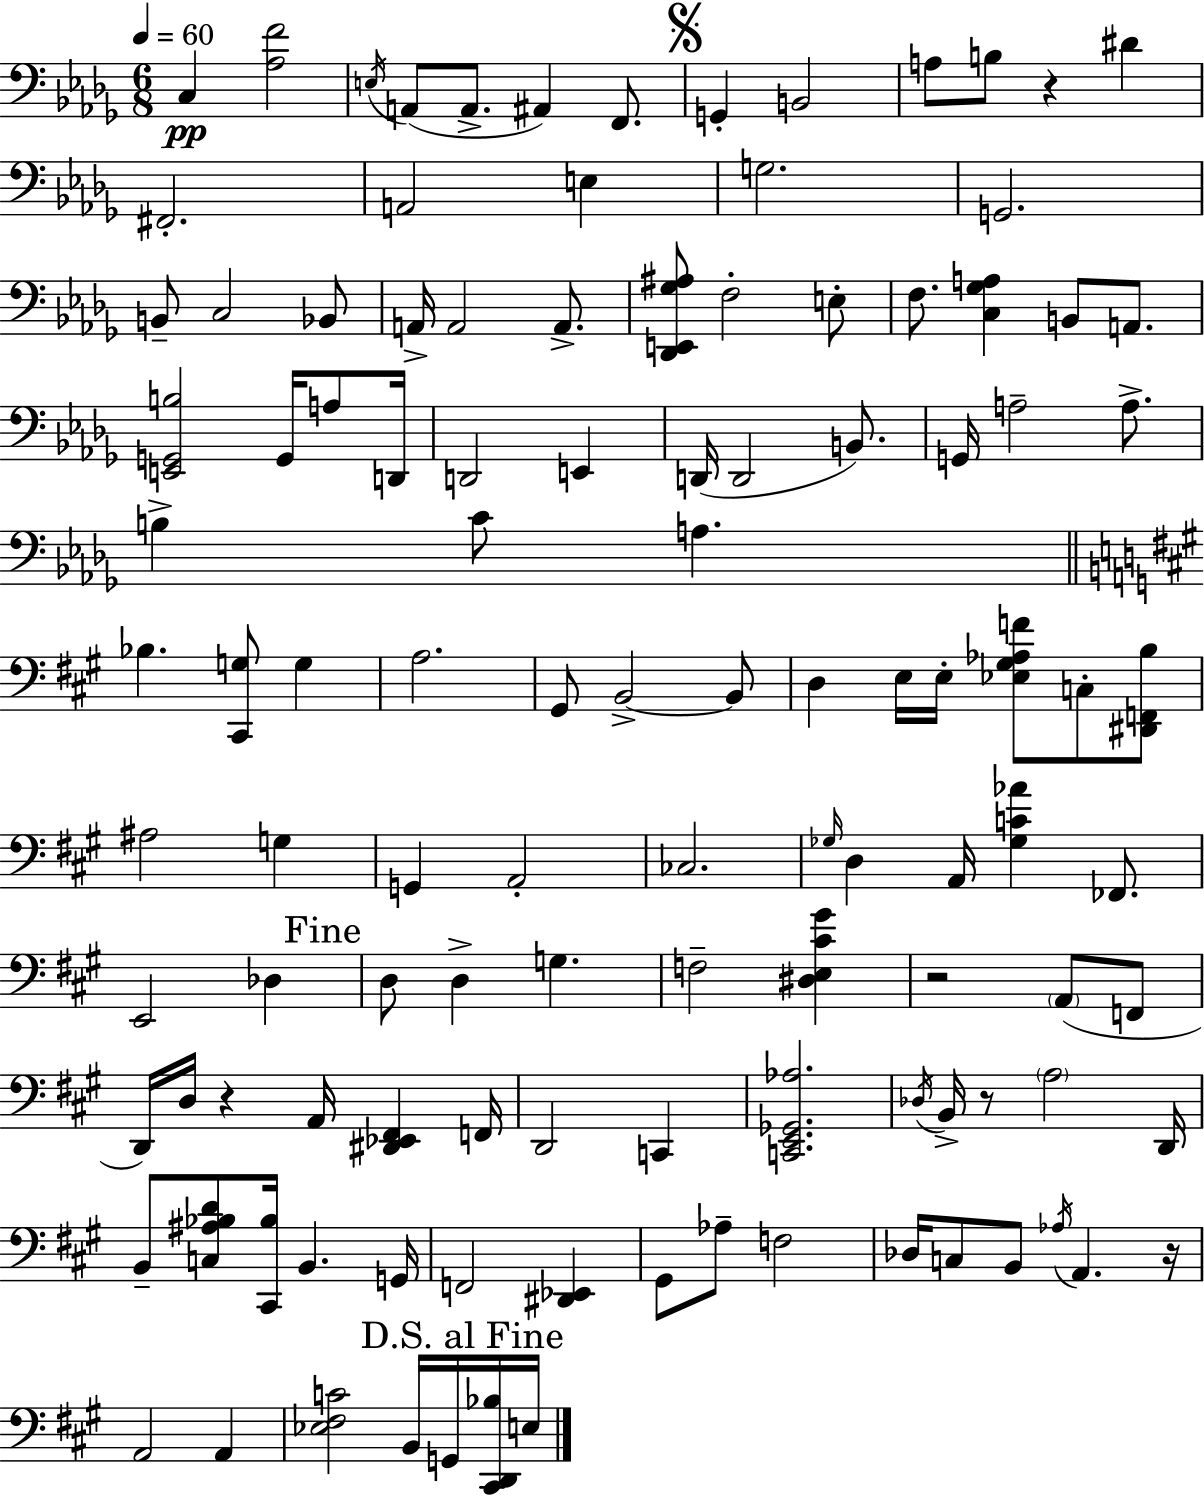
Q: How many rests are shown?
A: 5